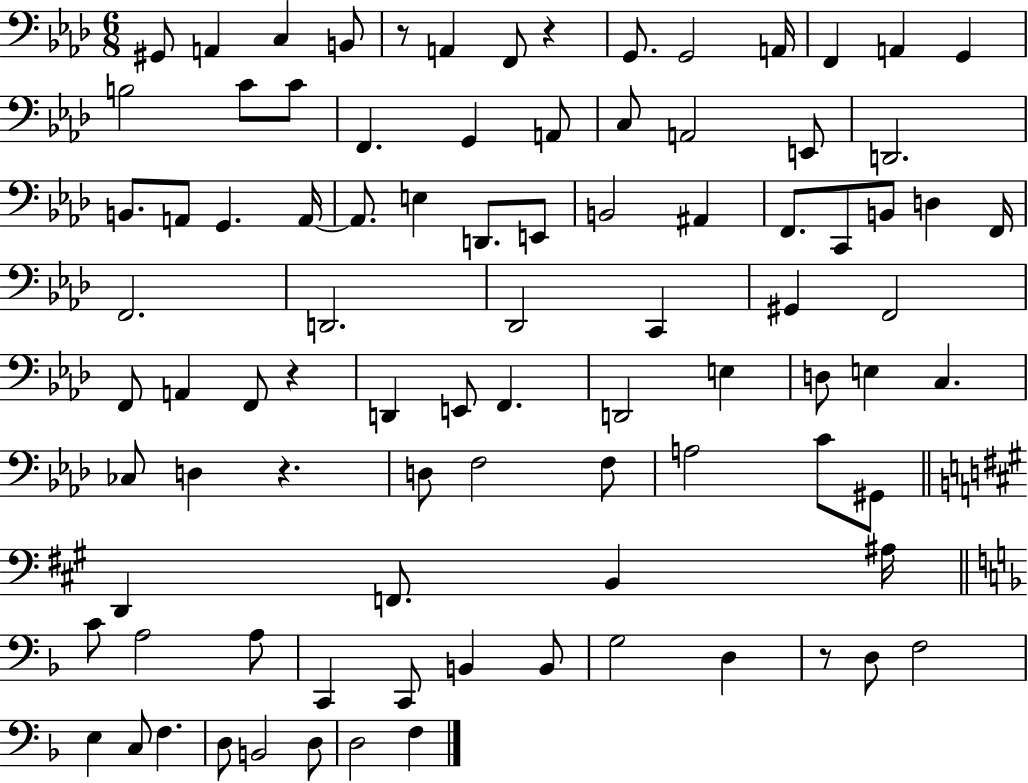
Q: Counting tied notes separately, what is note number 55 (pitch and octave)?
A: Cb3